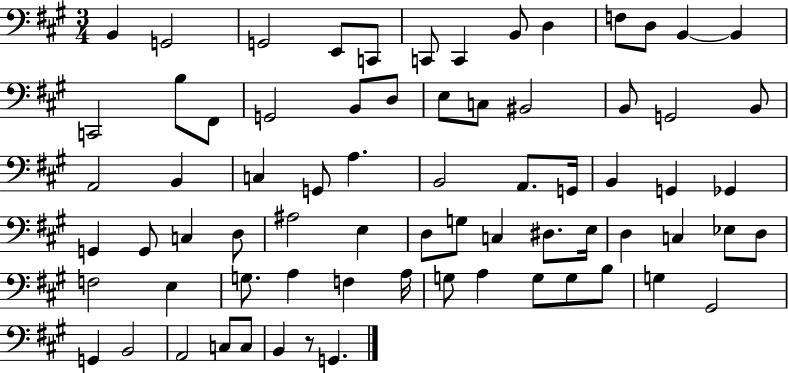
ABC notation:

X:1
T:
M:3/4
L:1/8
K:A clef=bass
B,,2 =G,,4 | =G,,4 E,, =C,, | =C,, =C,,2 B,, D,2 | =F, D, B,,2- B,,2 |
=C,,4 B, F,, | =G,,4 B,, D, | E, =C, ^B,,4 | B,, =G,,4 B,, |
A,,4 B,,2 | =C,2 =G,, A,3 | B,,4 A,,3/2 =G,,/2 | B,,2 =G,,2 _G,,2 |
=G,,2 =G,, =C,2 D, | ^A,4 E,2 | D, =G, =C,2 ^D,3/2 E,/2 | D,2 =C,2 _E, D, |
=F,4 E,2 | =G,3/2 A,2 =F,2 A,/2 | =G, A,2 =G, =G, B, | =G,2 ^G,,4 |
=G,,2 B,,4 | A,,4 =C, =C, | B,,2 z =G,,3 |]